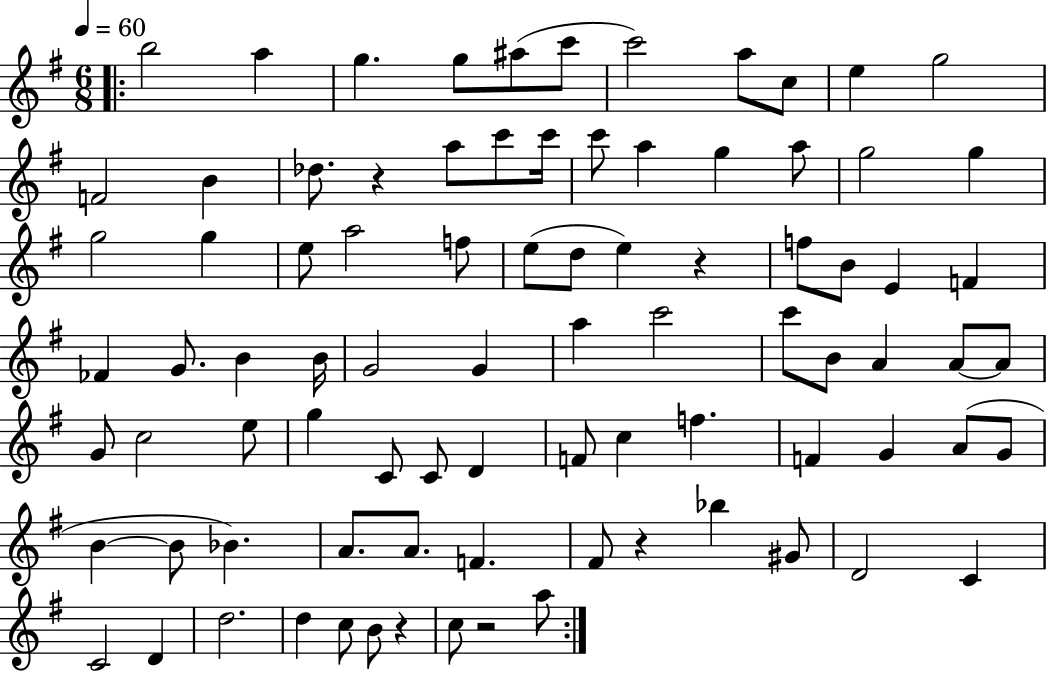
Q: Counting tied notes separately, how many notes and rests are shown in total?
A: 86